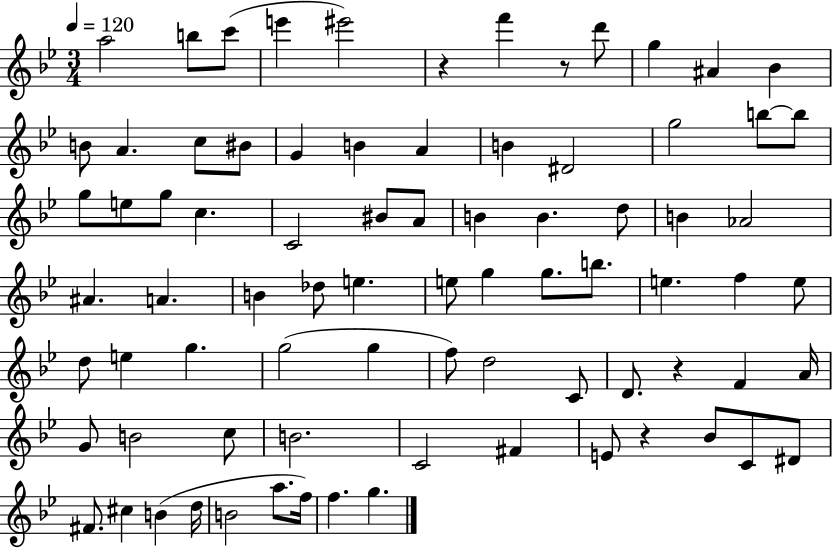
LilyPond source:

{
  \clef treble
  \numericTimeSignature
  \time 3/4
  \key bes \major
  \tempo 4 = 120
  a''2 b''8 c'''8( | e'''4 eis'''2) | r4 f'''4 r8 d'''8 | g''4 ais'4 bes'4 | \break b'8 a'4. c''8 bis'8 | g'4 b'4 a'4 | b'4 dis'2 | g''2 b''8~ b''8 | \break g''8 e''8 g''8 c''4. | c'2 bis'8 a'8 | b'4 b'4. d''8 | b'4 aes'2 | \break ais'4. a'4. | b'4 des''8 e''4. | e''8 g''4 g''8. b''8. | e''4. f''4 e''8 | \break d''8 e''4 g''4. | g''2( g''4 | f''8) d''2 c'8 | d'8. r4 f'4 a'16 | \break g'8 b'2 c''8 | b'2. | c'2 fis'4 | e'8 r4 bes'8 c'8 dis'8 | \break fis'8. cis''4 b'4( d''16 | b'2 a''8. f''16) | f''4. g''4. | \bar "|."
}